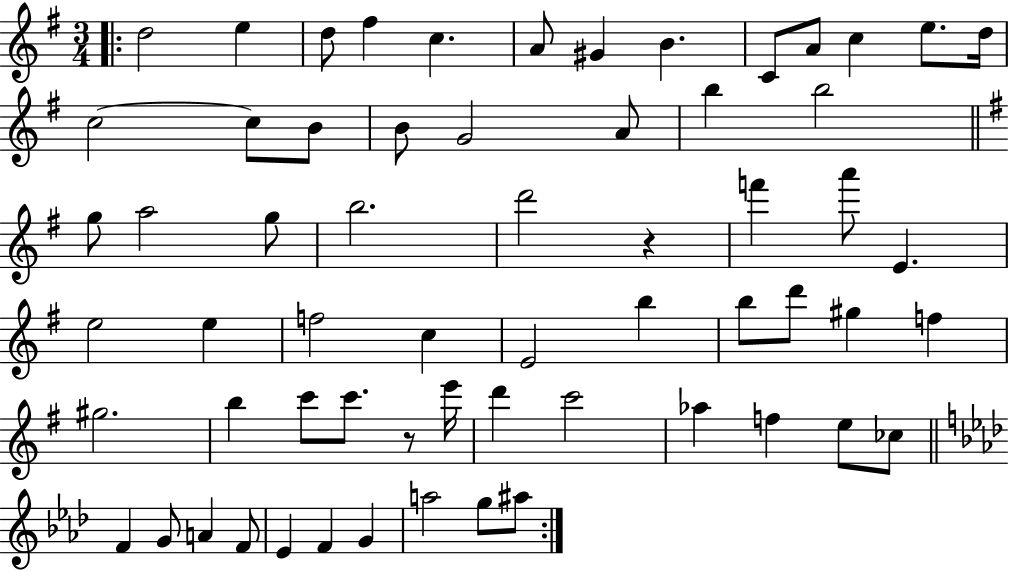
D5/h E5/q D5/e F#5/q C5/q. A4/e G#4/q B4/q. C4/e A4/e C5/q E5/e. D5/s C5/h C5/e B4/e B4/e G4/h A4/e B5/q B5/h G5/e A5/h G5/e B5/h. D6/h R/q F6/q A6/e E4/q. E5/h E5/q F5/h C5/q E4/h B5/q B5/e D6/e G#5/q F5/q G#5/h. B5/q C6/e C6/e. R/e E6/s D6/q C6/h Ab5/q F5/q E5/e Cb5/e F4/q G4/e A4/q F4/e Eb4/q F4/q G4/q A5/h G5/e A#5/e